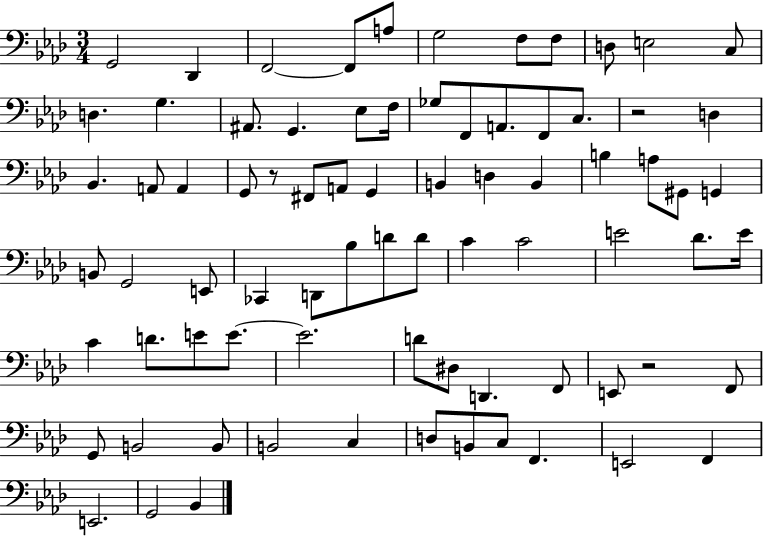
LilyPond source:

{
  \clef bass
  \numericTimeSignature
  \time 3/4
  \key aes \major
  g,2 des,4 | f,2~ f,8 a8 | g2 f8 f8 | d8 e2 c8 | \break d4. g4. | ais,8. g,4. ees8 f16 | ges8 f,8 a,8. f,8 c8. | r2 d4 | \break bes,4. a,8 a,4 | g,8 r8 fis,8 a,8 g,4 | b,4 d4 b,4 | b4 a8 gis,8 g,4 | \break b,8 g,2 e,8 | ces,4 d,8 bes8 d'8 d'8 | c'4 c'2 | e'2 des'8. e'16 | \break c'4 d'8. e'8 e'8.~ | e'2. | d'8 dis8 d,4. f,8 | e,8 r2 f,8 | \break g,8 b,2 b,8 | b,2 c4 | d8 b,8 c8 f,4. | e,2 f,4 | \break e,2. | g,2 bes,4 | \bar "|."
}